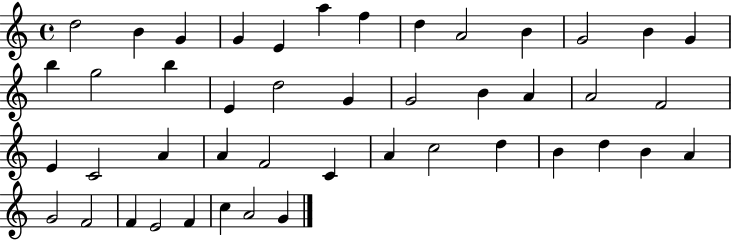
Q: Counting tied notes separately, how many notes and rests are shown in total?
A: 45